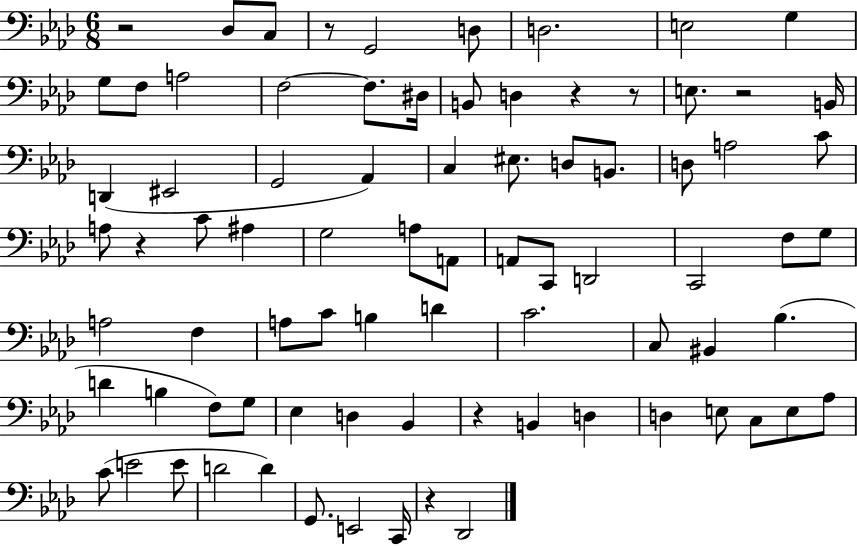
{
  \clef bass
  \numericTimeSignature
  \time 6/8
  \key aes \major
  r2 des8 c8 | r8 g,2 d8 | d2. | e2 g4 | \break g8 f8 a2 | f2~ f8. dis16 | b,8 d4 r4 r8 | e8. r2 b,16 | \break d,4( eis,2 | g,2 aes,4) | c4 eis8. d8 b,8. | d8 a2 c'8 | \break a8 r4 c'8 ais4 | g2 a8 a,8 | a,8 c,8 d,2 | c,2 f8 g8 | \break a2 f4 | a8 c'8 b4 d'4 | c'2. | c8 bis,4 bes4.( | \break d'4 b4 f8) g8 | ees4 d4 bes,4 | r4 b,4 d4 | d4 e8 c8 e8 aes8 | \break c'8( e'2 e'8 | d'2 d'4) | g,8. e,2 c,16 | r4 des,2 | \break \bar "|."
}